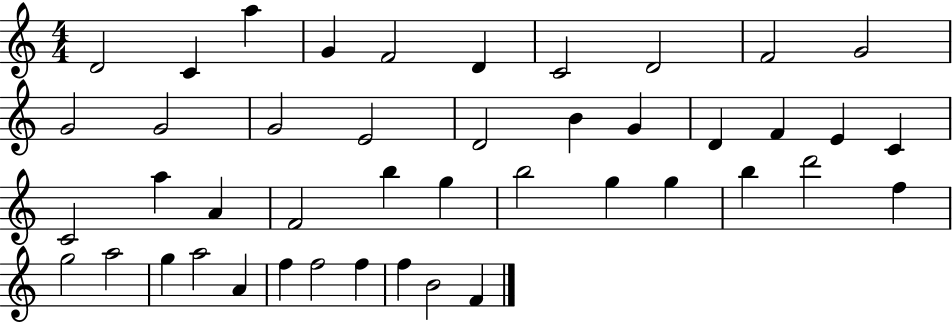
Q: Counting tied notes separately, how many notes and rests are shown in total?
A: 44